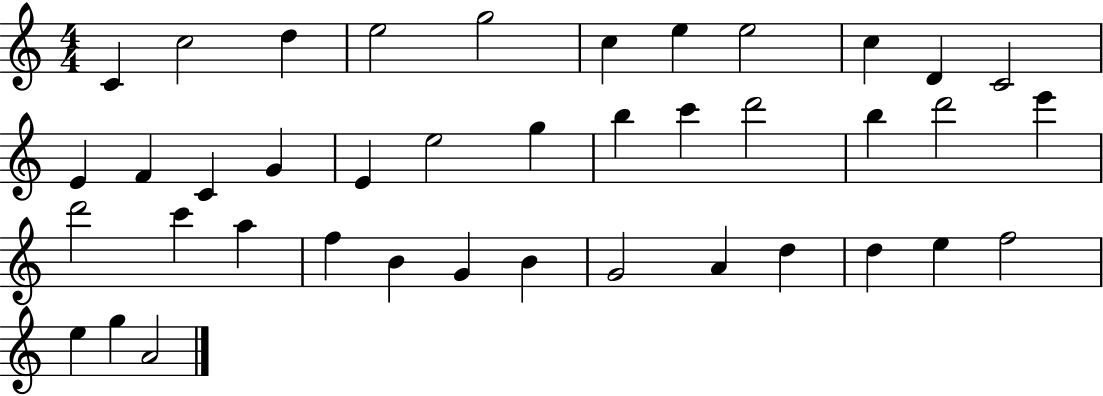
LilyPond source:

{
  \clef treble
  \numericTimeSignature
  \time 4/4
  \key c \major
  c'4 c''2 d''4 | e''2 g''2 | c''4 e''4 e''2 | c''4 d'4 c'2 | \break e'4 f'4 c'4 g'4 | e'4 e''2 g''4 | b''4 c'''4 d'''2 | b''4 d'''2 e'''4 | \break d'''2 c'''4 a''4 | f''4 b'4 g'4 b'4 | g'2 a'4 d''4 | d''4 e''4 f''2 | \break e''4 g''4 a'2 | \bar "|."
}